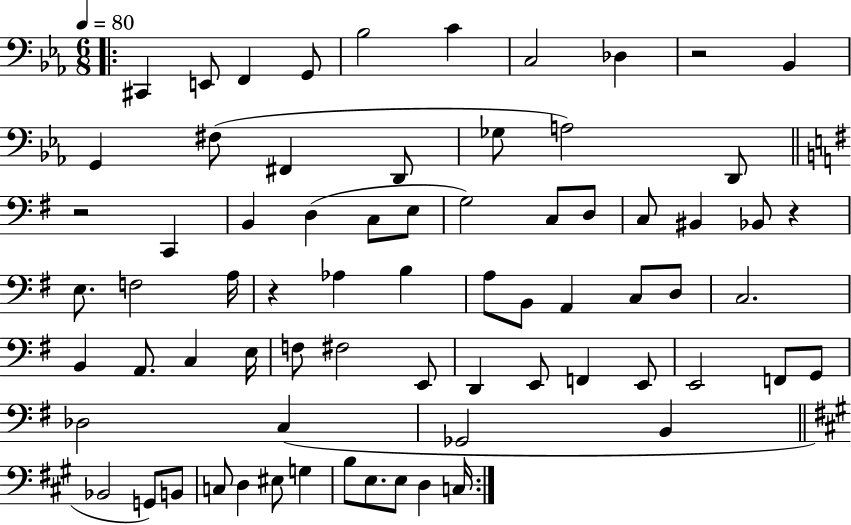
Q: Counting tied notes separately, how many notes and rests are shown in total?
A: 72